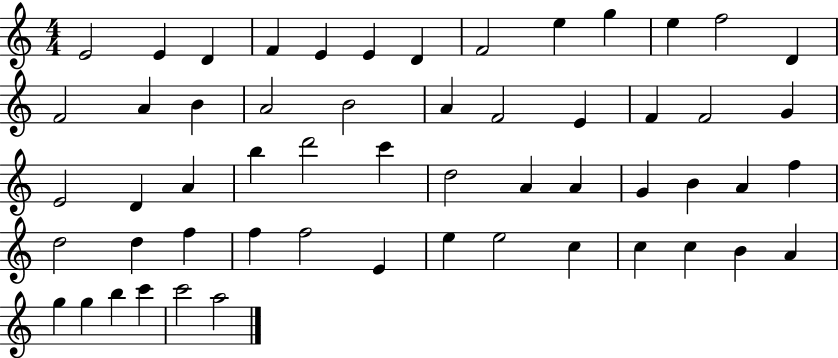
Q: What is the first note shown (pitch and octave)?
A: E4